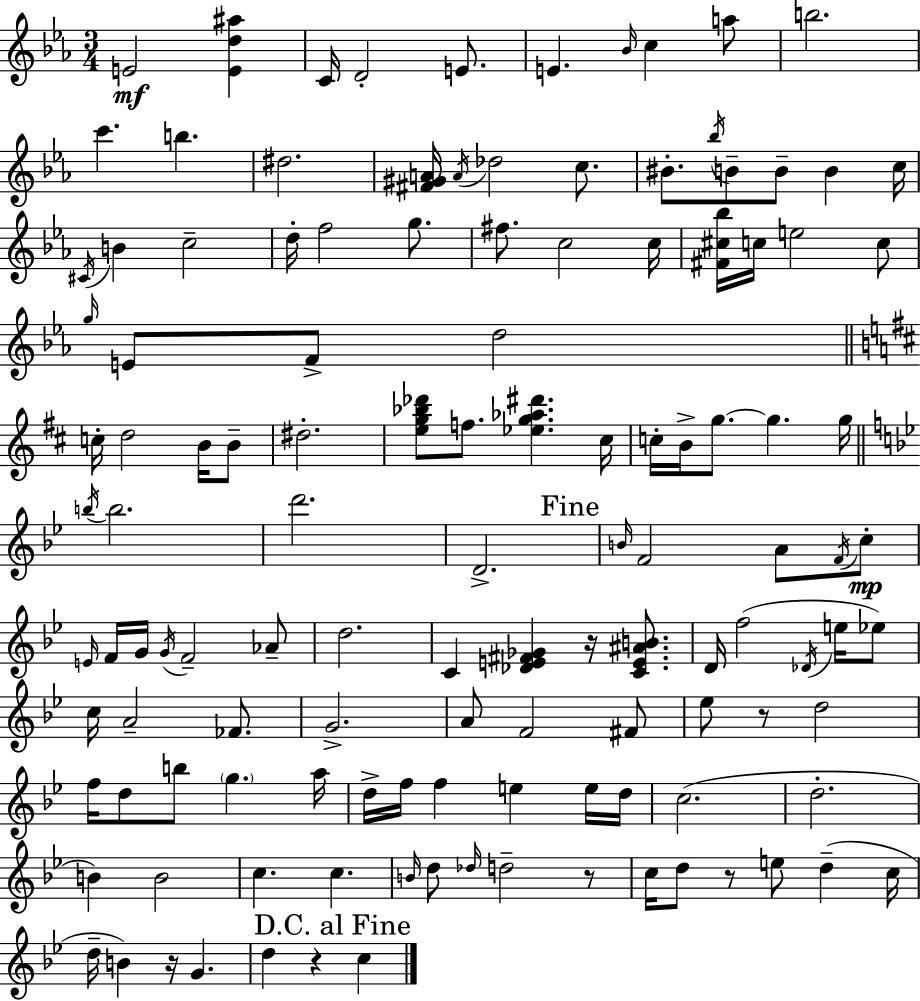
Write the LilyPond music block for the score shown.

{
  \clef treble
  \numericTimeSignature
  \time 3/4
  \key ees \major
  e'2\mf <e' d'' ais''>4 | c'16 d'2-. e'8. | e'4. \grace { bes'16 } c''4 a''8 | b''2. | \break c'''4. b''4. | dis''2. | <fis' gis' a'>16 \acciaccatura { a'16 } des''2 c''8. | bis'8.-. \acciaccatura { bes''16 } b'8-- b'8-- b'4 c''16 | \break \acciaccatura { cis'16 } b'4 c''2-- | d''16-. f''2 g''8. | fis''8. c''2 c''16 | <fis' cis'' bes''>16 c''16 e''2 c''8 | \break \grace { g''16 } e'8 f'8-> d''2 | \bar "||" \break \key d \major c''16-. d''2 b'16 b'8-- | dis''2.-. | <e'' g'' bes'' des'''>8 f''8. <ees'' g'' aes'' dis'''>4. cis''16 | c''16-. b'16-> g''8.~ g''4. g''16 | \break \bar "||" \break \key bes \major \acciaccatura { b''16 } b''2. | d'''2. | d'2.-> | \once \override Score.RehearsalMark.break-visibility = #begin-of-line-invisible \once \override Score.RehearsalMark.self-alignment-X = #RIGHT \mark "Fine" \grace { b'16 } f'2 a'8 \acciaccatura { f'16 } c''8-.\mp | \break \grace { e'16 } f'16 g'16 \acciaccatura { g'16 } f'2-- aes'8-- | d''2. | c'4 <des' e' fis' ges'>4 r16 <c' e' ais' b'>8. | d'16 f''2( \acciaccatura { des'16 } e''16 ees''8) | \break c''16 a'2-- fes'8. | g'2.-> | a'8 f'2 fis'8 | ees''8 r8 d''2 | \break f''16 d''8 b''8 \parenthesize g''4. a''16 | d''16-> f''16 f''4 e''4 e''16 d''16 | c''2.( | d''2.-. | \break b'4) b'2 | c''4. c''4. | \grace { b'16 } d''8 \grace { des''16 } d''2-- r8 | c''16 d''8 r8 e''8 d''4--( c''16 | \break d''16-- b'4) r16 g'4. | d''4 r4 c''4 | \once \override Score.RehearsalMark.break-visibility = #begin-of-line-invisible \once \override Score.RehearsalMark.self-alignment-X = #RIGHT \mark "D.C. al Fine" \bar "|."
}